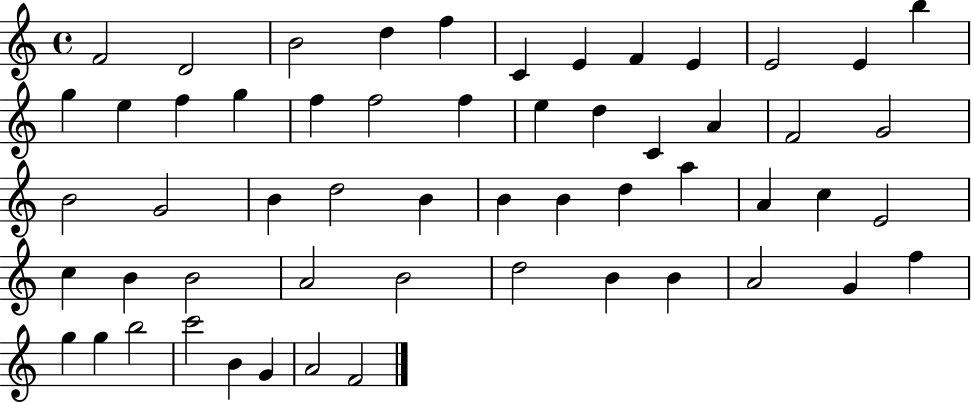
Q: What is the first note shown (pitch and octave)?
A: F4